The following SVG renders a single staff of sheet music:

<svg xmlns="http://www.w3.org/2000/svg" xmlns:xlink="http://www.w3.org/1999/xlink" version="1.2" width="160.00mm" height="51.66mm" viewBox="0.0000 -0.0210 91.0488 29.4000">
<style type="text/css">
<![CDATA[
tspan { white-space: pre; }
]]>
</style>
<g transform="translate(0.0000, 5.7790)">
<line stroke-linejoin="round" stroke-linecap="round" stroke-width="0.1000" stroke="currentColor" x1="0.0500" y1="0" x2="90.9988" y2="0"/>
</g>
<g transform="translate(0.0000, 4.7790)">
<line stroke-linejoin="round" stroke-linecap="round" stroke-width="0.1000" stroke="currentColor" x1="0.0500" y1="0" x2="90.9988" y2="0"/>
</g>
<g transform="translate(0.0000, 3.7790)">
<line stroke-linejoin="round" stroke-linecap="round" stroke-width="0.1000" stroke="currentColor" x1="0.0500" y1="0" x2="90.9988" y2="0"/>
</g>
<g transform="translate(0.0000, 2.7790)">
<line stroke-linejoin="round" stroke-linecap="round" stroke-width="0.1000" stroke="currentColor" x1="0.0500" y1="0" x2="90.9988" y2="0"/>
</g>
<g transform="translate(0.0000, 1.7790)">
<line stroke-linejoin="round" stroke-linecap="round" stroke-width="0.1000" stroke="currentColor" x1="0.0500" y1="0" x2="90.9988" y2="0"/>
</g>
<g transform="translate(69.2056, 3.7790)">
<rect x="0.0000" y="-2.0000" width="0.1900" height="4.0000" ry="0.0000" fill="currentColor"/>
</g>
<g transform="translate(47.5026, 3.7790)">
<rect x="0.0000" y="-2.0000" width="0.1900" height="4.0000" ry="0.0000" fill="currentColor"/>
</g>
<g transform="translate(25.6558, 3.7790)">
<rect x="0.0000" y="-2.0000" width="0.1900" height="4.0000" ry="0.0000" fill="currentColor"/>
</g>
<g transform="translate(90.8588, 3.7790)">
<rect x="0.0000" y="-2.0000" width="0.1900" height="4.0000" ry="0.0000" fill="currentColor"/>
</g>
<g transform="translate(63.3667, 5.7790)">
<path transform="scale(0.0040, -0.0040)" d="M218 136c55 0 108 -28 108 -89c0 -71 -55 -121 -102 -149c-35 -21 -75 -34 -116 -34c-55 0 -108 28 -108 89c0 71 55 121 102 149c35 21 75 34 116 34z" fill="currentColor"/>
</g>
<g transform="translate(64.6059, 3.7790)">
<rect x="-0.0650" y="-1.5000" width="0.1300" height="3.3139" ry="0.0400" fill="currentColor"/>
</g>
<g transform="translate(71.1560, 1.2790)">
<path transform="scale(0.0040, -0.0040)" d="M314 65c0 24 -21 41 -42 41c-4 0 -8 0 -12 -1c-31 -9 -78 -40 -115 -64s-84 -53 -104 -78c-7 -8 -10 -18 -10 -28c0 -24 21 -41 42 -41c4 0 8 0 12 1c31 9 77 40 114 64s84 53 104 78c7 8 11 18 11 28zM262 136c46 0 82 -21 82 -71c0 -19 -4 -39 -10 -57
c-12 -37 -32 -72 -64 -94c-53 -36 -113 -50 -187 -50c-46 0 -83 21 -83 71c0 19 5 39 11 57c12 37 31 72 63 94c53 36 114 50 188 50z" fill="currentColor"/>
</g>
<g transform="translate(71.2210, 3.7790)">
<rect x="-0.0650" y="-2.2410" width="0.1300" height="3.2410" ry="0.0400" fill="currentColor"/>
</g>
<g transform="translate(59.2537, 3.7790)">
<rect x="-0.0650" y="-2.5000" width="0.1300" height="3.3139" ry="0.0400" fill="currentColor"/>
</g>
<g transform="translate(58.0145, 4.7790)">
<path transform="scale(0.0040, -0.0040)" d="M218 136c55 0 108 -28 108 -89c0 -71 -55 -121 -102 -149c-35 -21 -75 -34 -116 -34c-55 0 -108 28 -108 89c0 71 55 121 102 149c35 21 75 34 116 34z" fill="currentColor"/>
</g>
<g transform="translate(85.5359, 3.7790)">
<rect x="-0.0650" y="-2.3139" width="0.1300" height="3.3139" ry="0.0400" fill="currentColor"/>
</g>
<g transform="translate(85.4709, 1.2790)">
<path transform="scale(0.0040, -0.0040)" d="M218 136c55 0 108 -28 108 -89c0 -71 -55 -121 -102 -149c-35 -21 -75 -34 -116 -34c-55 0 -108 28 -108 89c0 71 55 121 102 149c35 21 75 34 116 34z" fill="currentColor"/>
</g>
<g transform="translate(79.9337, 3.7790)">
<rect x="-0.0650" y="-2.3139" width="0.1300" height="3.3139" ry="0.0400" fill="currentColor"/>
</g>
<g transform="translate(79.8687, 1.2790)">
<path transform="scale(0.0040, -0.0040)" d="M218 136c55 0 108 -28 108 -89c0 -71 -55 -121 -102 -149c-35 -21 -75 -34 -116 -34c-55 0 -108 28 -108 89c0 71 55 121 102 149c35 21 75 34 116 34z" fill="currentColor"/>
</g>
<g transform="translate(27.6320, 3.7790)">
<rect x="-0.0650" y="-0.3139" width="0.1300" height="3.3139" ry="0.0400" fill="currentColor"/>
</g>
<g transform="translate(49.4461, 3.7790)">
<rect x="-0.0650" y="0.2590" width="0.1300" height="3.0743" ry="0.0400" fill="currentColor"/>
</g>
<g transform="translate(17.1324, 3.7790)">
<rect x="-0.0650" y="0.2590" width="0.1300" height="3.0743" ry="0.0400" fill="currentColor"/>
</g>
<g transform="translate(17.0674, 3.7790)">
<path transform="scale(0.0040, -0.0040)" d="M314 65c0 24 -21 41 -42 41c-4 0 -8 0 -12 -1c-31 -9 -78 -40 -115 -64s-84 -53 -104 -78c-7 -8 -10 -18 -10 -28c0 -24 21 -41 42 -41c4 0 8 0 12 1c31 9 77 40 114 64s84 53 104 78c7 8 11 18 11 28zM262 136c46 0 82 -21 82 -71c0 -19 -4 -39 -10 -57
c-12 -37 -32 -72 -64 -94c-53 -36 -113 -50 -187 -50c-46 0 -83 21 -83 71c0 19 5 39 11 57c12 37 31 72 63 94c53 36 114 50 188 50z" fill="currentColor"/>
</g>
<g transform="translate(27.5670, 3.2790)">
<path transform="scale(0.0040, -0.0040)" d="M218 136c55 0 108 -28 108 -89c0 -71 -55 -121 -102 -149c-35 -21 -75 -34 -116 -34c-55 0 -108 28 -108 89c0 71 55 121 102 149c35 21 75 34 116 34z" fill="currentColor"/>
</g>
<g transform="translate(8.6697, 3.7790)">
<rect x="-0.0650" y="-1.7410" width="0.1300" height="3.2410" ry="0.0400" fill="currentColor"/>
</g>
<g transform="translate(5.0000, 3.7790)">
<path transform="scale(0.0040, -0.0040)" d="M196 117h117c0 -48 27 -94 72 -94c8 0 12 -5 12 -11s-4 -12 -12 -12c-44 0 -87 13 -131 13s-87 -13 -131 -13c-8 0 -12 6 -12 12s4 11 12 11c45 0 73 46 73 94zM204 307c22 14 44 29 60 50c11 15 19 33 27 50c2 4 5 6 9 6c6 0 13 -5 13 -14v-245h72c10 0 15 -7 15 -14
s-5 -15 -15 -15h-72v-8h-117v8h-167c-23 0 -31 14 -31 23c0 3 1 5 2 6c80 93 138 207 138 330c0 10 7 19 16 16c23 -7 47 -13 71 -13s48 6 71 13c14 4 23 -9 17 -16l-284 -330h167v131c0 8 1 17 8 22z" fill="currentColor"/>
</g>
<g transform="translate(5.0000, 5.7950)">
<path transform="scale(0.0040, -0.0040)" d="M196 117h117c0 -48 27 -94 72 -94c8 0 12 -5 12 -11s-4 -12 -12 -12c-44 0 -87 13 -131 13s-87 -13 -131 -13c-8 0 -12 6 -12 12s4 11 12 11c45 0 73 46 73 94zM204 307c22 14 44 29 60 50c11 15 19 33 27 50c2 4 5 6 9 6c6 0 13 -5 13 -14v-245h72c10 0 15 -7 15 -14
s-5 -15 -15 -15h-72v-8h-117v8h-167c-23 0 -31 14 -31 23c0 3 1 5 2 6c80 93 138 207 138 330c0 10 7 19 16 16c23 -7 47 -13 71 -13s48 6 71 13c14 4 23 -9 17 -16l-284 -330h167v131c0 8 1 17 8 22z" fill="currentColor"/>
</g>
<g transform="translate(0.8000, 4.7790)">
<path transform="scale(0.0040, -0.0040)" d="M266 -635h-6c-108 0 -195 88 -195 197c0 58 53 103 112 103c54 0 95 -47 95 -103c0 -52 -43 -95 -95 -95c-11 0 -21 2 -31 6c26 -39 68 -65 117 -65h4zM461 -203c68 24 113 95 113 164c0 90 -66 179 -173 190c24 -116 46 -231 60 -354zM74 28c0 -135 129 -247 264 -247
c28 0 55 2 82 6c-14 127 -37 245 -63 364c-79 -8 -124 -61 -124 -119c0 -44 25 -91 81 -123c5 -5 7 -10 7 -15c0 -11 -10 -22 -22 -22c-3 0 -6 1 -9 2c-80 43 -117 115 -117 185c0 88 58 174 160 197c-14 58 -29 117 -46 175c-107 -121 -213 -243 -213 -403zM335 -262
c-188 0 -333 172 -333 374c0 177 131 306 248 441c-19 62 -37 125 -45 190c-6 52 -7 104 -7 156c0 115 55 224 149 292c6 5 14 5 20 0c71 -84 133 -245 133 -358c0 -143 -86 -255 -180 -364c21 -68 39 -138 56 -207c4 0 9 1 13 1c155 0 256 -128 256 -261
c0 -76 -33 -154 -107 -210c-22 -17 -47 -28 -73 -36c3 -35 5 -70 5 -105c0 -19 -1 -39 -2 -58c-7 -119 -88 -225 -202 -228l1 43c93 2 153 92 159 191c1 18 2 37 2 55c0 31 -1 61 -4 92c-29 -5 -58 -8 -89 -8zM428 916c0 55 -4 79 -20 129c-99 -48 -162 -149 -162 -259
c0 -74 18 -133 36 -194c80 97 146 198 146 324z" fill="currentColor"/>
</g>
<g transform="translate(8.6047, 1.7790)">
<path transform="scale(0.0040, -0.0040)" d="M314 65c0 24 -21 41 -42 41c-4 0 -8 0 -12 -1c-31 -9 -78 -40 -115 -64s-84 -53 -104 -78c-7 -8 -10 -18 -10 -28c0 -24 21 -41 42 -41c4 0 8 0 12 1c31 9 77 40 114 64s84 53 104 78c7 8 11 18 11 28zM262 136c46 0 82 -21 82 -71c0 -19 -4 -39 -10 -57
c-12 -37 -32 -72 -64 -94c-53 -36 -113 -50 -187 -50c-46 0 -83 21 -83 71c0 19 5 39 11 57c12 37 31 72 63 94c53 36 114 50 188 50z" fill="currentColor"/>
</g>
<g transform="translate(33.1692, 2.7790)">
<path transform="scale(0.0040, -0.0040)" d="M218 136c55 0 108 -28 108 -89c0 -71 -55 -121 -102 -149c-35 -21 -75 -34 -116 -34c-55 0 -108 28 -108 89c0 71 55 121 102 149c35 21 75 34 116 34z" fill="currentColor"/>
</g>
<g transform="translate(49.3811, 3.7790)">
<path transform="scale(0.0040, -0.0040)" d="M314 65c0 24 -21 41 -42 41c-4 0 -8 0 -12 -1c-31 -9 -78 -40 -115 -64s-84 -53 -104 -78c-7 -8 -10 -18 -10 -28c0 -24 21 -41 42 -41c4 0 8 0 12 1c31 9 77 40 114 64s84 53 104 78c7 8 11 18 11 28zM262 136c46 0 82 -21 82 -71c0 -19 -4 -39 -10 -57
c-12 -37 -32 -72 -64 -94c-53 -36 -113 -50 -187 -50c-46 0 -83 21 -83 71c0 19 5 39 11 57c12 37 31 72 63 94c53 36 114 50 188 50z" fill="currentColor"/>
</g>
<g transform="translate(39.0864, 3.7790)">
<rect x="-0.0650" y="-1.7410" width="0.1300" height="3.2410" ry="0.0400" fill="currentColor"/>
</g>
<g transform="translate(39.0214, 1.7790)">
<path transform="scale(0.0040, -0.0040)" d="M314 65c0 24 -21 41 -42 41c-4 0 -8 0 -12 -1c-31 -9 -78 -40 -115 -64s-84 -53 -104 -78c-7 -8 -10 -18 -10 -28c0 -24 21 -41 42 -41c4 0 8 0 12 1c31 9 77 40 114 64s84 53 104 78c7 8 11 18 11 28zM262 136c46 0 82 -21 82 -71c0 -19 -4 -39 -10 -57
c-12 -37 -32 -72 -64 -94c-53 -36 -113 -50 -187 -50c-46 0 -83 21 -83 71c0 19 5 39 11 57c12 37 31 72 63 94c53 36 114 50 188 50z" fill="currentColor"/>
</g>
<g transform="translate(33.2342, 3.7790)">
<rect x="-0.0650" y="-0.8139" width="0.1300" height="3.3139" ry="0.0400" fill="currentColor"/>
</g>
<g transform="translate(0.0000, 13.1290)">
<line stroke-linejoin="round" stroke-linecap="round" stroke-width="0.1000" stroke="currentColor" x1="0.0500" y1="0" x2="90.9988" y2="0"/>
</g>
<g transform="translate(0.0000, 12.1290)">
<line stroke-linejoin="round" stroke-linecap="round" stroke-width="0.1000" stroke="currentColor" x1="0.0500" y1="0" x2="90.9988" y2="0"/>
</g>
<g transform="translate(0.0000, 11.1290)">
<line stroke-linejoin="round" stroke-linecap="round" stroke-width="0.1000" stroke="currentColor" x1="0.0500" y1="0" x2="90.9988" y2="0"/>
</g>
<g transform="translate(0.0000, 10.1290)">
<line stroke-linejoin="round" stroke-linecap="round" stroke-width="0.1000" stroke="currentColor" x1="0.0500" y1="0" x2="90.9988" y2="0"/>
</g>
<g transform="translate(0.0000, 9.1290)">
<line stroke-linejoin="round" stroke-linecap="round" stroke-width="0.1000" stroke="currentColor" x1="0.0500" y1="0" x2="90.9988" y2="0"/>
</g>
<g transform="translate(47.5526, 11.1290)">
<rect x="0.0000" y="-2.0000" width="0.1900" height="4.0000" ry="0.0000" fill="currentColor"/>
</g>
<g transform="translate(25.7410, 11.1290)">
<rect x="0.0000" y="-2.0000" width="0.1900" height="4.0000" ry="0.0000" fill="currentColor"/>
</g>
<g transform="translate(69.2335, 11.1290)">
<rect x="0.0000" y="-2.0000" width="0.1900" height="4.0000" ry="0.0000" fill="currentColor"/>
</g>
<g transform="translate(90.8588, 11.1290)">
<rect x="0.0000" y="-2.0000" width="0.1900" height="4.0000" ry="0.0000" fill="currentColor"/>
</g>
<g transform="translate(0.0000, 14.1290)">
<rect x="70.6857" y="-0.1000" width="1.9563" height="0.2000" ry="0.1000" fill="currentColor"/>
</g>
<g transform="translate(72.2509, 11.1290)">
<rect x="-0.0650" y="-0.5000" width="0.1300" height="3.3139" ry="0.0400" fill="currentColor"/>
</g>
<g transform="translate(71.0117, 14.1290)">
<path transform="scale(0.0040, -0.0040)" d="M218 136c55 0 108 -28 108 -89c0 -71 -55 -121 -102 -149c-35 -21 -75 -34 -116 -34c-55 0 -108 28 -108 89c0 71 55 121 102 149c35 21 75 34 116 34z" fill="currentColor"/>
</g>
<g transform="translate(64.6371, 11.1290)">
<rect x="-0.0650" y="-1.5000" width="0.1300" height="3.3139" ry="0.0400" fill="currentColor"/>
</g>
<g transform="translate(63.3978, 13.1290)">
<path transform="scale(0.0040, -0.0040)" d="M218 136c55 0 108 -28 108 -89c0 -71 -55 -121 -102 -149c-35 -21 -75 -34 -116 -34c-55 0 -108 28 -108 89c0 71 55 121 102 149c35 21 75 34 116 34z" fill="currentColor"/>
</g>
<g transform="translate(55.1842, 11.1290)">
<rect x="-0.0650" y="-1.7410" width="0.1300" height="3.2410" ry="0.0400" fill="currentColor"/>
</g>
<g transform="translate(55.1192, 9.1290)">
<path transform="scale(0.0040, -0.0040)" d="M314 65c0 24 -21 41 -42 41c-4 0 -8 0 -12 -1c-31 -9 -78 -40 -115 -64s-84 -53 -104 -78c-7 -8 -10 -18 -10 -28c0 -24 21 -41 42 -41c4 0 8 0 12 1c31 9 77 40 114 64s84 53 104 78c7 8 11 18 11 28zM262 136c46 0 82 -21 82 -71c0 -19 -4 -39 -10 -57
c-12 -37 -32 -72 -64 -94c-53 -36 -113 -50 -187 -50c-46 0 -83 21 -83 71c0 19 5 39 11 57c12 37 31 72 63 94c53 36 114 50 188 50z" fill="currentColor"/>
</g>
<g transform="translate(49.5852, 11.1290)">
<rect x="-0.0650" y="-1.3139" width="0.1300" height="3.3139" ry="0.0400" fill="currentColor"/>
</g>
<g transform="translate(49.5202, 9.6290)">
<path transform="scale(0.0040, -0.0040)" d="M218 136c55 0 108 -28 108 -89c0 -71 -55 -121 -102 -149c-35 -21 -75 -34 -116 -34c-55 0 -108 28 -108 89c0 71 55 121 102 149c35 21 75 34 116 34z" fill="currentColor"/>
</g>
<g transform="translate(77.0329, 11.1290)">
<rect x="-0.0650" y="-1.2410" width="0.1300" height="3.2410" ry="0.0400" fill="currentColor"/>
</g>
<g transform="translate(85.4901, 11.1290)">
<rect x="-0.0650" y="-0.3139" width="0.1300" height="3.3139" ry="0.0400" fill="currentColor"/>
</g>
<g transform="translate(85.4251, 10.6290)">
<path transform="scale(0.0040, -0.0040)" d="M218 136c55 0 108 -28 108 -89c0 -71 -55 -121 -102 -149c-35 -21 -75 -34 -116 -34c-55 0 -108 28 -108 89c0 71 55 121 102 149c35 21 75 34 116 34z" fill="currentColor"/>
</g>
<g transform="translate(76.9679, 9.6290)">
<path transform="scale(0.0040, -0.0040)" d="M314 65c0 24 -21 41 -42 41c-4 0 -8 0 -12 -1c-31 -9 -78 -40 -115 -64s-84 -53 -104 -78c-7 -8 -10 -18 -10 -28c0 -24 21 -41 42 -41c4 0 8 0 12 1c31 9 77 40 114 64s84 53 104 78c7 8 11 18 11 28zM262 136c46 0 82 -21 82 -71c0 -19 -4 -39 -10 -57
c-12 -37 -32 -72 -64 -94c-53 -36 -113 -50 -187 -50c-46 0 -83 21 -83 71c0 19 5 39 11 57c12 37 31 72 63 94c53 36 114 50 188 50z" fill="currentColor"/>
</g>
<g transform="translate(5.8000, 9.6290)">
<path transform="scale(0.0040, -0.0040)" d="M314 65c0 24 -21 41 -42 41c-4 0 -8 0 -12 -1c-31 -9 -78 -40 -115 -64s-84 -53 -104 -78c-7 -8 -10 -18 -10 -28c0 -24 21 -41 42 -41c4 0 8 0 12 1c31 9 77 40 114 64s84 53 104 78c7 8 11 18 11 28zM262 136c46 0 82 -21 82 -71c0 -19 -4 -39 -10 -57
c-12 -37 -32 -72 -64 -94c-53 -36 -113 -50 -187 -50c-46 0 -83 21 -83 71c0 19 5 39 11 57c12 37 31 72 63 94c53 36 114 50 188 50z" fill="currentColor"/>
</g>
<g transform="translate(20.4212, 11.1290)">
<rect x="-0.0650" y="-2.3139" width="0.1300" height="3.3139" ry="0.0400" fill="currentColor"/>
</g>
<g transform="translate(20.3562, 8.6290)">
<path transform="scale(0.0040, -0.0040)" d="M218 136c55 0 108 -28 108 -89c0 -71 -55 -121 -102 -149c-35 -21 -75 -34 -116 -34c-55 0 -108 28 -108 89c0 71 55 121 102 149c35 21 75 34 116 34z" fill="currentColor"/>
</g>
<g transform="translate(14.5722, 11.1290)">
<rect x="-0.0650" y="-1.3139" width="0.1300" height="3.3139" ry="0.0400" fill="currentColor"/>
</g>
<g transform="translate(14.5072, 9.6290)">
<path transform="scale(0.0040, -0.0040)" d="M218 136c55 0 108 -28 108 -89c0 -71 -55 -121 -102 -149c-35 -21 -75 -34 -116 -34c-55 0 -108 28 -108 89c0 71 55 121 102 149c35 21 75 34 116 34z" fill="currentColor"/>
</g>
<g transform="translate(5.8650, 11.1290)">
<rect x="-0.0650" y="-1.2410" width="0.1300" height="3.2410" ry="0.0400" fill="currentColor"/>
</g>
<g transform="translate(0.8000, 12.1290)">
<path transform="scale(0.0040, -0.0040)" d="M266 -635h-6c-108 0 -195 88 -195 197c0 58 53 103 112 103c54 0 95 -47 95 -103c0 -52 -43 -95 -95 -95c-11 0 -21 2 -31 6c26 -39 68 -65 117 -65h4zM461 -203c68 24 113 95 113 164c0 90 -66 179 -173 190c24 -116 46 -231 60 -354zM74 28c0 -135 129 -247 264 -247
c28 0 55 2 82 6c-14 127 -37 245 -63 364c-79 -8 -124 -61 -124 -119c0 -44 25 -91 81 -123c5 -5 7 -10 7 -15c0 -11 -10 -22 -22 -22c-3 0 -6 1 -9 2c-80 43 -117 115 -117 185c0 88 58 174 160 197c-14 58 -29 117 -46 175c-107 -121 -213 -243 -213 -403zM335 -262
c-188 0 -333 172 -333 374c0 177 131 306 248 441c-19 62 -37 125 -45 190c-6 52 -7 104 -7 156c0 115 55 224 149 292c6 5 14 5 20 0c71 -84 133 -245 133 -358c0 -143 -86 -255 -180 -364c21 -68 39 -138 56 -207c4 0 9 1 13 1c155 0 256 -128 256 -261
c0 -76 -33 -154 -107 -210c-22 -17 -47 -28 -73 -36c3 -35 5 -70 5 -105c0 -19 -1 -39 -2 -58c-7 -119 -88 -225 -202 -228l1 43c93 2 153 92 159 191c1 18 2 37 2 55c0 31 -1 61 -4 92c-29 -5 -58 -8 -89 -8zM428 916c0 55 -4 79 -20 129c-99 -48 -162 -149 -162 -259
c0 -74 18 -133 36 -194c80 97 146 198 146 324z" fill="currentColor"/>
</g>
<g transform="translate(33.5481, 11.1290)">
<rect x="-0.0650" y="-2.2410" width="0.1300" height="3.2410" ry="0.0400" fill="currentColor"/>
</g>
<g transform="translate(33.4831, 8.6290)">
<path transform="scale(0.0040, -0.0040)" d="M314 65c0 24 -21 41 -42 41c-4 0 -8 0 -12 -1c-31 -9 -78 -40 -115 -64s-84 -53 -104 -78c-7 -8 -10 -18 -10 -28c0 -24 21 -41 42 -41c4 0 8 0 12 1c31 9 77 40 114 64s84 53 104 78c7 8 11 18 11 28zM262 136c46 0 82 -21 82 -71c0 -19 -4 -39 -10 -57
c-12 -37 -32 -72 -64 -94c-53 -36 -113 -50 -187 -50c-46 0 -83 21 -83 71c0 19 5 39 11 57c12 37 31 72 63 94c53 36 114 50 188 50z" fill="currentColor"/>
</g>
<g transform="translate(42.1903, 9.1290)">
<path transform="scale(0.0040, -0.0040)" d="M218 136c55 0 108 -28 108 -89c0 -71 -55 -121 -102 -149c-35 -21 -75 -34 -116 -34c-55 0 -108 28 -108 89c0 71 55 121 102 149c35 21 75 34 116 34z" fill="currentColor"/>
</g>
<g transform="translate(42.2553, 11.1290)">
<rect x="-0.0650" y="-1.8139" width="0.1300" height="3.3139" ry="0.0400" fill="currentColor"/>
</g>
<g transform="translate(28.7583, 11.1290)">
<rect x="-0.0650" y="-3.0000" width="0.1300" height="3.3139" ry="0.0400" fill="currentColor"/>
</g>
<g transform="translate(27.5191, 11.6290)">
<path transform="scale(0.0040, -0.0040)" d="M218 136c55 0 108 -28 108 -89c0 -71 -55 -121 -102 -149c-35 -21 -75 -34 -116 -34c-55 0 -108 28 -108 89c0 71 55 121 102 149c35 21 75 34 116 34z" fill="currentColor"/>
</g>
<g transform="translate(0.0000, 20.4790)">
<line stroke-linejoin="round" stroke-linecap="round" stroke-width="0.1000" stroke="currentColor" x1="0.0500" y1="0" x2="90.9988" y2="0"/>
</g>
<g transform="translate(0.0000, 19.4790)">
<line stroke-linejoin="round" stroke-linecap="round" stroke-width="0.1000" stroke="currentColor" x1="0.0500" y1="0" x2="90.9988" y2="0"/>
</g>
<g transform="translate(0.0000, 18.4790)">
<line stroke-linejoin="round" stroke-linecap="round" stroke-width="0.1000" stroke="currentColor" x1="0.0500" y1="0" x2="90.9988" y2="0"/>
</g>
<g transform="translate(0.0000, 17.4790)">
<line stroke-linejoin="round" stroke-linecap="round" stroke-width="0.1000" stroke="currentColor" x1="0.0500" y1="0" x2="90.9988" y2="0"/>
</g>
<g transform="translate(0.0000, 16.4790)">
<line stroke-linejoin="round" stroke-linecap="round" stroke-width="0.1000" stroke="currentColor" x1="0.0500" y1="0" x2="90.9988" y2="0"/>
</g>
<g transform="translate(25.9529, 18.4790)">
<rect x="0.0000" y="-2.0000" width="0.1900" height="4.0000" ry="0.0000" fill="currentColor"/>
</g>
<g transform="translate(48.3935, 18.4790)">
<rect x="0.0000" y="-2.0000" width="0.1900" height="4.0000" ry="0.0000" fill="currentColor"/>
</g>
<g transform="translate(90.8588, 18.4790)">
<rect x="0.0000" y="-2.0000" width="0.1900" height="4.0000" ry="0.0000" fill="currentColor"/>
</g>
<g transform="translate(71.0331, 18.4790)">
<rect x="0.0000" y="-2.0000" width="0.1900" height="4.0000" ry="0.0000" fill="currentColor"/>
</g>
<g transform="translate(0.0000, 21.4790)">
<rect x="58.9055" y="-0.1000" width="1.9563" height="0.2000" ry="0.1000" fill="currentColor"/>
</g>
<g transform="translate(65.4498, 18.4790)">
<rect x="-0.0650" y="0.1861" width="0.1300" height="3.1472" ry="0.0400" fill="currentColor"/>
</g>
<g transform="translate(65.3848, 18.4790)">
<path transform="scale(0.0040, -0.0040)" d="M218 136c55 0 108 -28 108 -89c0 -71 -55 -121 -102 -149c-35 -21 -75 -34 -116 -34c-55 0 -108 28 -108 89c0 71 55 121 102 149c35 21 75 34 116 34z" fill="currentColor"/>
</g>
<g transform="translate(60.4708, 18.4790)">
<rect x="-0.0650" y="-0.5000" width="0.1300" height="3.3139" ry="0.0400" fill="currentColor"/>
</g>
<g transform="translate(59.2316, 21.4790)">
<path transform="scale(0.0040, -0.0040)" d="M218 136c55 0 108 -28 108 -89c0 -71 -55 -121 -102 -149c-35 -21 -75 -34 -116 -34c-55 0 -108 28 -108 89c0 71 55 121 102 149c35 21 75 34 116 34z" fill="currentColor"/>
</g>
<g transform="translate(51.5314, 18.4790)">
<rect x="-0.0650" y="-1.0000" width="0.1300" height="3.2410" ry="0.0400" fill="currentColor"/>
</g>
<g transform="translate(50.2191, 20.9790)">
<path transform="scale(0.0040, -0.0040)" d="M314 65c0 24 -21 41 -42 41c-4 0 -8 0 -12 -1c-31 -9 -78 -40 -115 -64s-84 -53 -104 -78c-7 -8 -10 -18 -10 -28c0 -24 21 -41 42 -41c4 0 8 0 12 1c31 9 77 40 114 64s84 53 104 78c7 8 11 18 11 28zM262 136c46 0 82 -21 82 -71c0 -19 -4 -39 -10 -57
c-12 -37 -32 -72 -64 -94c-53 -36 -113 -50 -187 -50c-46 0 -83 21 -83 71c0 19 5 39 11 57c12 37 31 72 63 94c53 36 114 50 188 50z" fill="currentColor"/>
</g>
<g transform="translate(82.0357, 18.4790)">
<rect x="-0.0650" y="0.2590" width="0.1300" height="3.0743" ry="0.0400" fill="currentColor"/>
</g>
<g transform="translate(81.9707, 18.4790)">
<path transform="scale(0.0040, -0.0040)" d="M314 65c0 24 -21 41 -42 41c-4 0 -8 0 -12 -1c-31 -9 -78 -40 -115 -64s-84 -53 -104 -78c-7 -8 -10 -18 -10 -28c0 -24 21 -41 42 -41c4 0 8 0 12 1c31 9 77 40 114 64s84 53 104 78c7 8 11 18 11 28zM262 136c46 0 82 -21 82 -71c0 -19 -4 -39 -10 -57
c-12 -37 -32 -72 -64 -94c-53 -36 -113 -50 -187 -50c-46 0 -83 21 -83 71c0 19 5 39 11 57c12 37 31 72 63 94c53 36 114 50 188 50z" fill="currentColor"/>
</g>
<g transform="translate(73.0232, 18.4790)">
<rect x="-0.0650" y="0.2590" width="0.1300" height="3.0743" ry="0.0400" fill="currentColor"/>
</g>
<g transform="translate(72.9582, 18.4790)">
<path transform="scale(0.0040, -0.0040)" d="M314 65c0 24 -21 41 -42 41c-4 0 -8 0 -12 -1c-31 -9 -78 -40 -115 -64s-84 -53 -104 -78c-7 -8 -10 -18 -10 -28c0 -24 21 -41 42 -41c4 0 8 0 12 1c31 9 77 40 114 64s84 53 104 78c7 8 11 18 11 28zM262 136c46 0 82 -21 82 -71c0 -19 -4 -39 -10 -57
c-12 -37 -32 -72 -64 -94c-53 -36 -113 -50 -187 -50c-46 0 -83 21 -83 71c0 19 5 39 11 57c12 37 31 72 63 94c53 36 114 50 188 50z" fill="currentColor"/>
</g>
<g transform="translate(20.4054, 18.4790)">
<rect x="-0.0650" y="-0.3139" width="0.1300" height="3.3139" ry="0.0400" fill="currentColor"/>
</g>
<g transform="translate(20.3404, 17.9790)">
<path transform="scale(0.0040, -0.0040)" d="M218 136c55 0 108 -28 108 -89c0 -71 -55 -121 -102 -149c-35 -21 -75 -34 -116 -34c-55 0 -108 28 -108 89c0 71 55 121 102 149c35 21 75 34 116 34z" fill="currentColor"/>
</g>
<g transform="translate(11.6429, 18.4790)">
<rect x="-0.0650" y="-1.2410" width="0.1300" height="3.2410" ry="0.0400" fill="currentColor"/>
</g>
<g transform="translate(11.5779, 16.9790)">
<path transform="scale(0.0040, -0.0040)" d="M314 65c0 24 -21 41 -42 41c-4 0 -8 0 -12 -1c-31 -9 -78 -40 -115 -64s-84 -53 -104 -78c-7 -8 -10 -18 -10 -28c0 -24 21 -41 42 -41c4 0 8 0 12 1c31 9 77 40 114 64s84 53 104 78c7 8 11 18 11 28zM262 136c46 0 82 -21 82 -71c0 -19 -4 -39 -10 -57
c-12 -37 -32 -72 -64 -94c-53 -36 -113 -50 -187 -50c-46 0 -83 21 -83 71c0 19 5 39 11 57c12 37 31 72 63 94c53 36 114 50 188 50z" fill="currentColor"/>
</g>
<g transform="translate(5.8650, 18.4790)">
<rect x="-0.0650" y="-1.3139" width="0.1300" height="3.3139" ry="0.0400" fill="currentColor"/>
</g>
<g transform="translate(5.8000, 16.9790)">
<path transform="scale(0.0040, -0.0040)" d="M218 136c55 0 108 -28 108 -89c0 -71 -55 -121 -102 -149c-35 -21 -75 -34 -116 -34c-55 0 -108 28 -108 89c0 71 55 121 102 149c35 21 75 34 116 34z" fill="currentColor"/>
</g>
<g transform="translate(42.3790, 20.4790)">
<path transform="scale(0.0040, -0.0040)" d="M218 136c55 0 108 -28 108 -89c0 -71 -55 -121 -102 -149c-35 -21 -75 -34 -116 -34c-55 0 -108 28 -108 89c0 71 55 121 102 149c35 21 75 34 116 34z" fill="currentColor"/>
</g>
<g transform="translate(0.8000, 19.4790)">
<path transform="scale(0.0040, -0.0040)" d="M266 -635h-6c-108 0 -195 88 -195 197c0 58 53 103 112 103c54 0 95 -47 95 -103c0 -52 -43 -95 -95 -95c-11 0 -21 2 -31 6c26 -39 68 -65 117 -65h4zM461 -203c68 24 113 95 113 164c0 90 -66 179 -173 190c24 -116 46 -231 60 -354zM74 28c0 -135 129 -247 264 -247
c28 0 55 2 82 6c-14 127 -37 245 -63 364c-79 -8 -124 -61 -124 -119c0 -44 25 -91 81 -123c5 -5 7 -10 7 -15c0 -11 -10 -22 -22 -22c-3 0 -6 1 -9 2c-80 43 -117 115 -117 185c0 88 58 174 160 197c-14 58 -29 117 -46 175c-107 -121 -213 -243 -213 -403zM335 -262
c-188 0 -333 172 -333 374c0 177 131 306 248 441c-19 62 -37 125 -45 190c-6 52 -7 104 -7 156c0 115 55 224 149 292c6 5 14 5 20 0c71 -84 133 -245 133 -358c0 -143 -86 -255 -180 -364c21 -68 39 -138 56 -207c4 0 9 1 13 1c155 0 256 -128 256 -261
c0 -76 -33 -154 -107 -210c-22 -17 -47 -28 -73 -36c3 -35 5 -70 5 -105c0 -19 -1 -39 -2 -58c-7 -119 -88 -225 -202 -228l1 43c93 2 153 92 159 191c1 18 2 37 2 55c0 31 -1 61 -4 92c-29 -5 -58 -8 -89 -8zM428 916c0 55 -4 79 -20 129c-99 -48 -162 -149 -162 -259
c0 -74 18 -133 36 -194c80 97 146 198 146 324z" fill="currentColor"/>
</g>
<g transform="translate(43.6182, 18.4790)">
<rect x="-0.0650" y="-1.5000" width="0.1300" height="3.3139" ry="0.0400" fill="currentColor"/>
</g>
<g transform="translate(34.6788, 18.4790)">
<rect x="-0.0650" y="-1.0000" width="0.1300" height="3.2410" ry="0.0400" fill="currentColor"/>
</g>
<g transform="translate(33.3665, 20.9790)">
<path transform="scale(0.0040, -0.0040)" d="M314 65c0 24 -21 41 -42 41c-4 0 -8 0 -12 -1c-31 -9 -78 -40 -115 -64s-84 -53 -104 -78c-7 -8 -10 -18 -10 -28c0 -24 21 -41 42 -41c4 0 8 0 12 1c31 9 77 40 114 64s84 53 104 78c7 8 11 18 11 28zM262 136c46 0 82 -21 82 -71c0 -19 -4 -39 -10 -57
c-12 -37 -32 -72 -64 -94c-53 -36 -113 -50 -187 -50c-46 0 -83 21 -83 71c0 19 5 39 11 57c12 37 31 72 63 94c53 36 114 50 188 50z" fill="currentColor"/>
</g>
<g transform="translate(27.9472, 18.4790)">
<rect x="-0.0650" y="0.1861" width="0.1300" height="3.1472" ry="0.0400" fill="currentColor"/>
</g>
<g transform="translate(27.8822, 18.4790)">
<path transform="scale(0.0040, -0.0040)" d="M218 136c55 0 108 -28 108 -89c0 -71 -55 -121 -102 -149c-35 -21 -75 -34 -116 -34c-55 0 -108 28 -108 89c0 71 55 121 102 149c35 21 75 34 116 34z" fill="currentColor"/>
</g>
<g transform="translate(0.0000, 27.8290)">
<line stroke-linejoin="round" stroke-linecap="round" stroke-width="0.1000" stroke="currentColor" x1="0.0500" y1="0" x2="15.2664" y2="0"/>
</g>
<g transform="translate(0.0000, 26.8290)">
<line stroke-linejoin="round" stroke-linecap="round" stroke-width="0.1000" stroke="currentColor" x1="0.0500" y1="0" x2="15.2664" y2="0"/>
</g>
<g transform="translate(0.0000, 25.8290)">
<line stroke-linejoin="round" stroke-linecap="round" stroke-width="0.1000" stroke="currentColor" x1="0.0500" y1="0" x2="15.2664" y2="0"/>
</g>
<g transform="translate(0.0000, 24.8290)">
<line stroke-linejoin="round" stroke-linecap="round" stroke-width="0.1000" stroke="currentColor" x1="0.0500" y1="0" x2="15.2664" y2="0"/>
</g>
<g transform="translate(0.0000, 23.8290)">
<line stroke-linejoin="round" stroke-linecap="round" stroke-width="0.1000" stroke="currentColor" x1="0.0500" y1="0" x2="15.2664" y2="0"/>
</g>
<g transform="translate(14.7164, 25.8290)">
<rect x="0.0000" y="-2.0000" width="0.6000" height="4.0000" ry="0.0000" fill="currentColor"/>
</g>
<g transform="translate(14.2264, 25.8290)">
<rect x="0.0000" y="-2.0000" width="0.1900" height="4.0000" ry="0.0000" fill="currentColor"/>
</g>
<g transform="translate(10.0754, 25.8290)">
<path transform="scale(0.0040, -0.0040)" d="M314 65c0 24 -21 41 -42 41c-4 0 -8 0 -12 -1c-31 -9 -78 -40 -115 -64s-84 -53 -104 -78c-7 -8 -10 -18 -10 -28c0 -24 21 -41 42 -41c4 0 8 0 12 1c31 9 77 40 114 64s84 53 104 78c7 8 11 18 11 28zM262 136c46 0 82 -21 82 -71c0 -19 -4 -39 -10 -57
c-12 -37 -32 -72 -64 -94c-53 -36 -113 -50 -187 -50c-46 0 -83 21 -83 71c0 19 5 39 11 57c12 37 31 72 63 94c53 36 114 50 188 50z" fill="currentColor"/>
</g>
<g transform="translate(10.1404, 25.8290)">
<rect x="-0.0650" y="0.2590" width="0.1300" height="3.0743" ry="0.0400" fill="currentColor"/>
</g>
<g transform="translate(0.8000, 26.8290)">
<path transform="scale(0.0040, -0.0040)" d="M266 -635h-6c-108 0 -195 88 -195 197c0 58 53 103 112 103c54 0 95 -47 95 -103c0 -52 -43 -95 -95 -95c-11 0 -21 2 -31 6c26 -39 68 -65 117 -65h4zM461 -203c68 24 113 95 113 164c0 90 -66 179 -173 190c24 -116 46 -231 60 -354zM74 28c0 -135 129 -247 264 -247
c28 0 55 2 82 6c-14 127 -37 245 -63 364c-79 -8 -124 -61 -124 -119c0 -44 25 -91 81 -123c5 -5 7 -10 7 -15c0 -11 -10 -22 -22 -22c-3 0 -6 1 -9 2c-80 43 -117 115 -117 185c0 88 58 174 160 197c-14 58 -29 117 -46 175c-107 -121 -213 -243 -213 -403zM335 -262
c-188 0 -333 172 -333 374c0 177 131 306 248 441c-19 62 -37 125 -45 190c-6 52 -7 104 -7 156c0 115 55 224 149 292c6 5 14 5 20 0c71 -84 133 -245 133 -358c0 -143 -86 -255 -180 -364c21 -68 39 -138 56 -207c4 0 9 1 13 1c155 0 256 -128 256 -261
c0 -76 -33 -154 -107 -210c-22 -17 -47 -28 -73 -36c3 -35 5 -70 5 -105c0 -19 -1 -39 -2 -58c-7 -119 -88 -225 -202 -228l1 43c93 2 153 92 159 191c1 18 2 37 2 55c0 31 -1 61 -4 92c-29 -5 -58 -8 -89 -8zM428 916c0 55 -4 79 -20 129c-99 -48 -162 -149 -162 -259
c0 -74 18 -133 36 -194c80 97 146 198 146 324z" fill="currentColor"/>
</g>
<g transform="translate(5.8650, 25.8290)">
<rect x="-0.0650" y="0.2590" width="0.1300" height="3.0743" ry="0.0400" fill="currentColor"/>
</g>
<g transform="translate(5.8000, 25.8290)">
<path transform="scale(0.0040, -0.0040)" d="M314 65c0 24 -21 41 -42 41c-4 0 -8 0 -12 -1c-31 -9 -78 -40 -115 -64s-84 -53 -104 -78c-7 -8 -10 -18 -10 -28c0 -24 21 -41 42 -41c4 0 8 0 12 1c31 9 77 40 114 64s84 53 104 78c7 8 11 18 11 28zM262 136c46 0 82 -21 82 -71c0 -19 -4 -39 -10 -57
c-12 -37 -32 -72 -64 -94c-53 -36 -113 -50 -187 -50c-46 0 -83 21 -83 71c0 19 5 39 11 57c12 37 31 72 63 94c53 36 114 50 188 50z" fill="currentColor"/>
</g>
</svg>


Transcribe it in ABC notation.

X:1
T:
M:4/4
L:1/8
K:C
f4 B4 | c2 d2 f4 | B4 G2 E2 | g4 g2 g2 |
e4 e2 g2 | A2 g4 f2 | e2 f4 E2 | C2 e4 c2 |
e2 e4 c2 | B2 D4 E2 | D4 C2 B2 | B4 B4 |
B4 B4 |]